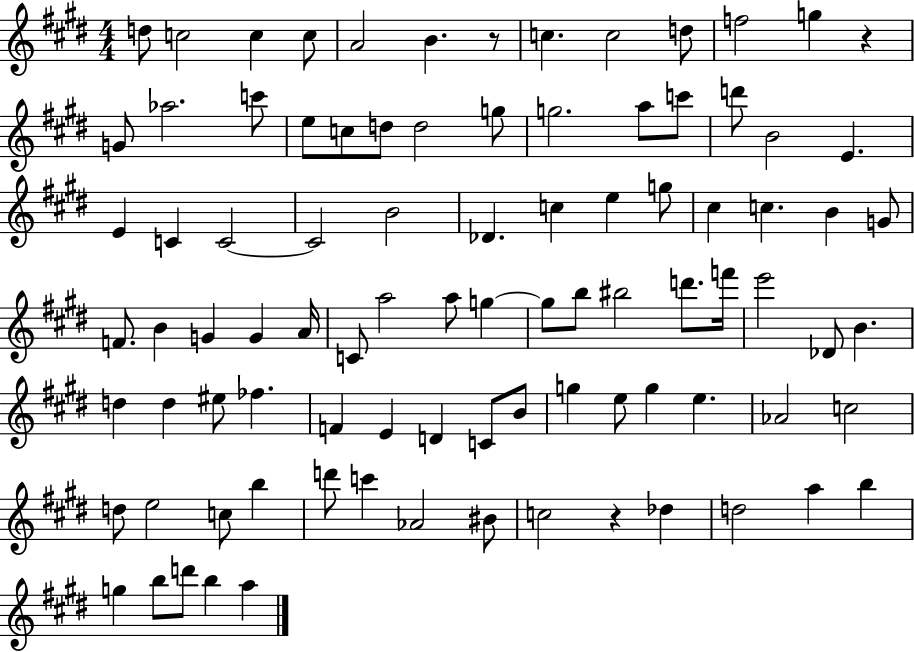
X:1
T:
M:4/4
L:1/8
K:E
=d =c4 =c2 =c | A4 B3 z | =c3 =c4 =d | =f4 =g2 z2 |
=G _a6 =c' | e =c =d =d4 =g | =g6 a =c' | =d' B4 E3 |
E2 =C2 =C4- | =C4 B4 | _D3 =c2 e2 =g | c2 =c3 B2 =G |
=F3/2 B2 =G2 =G2 A/2 | =C a4 a =g2- | =g b ^b4 =d'3/2 =f'/2 | e'4 _D B3 |
=d2 =d2 ^e _f3 | =F2 E2 =D2 =C B | =g2 e =g2 e3 | _A4 =c4 |
=d e4 =c b2 | =d' =c'2 _A4 ^B | =c4 z2 _d2 | =d4 a2 b2 |
=g2 b =d' b2 a2 |]